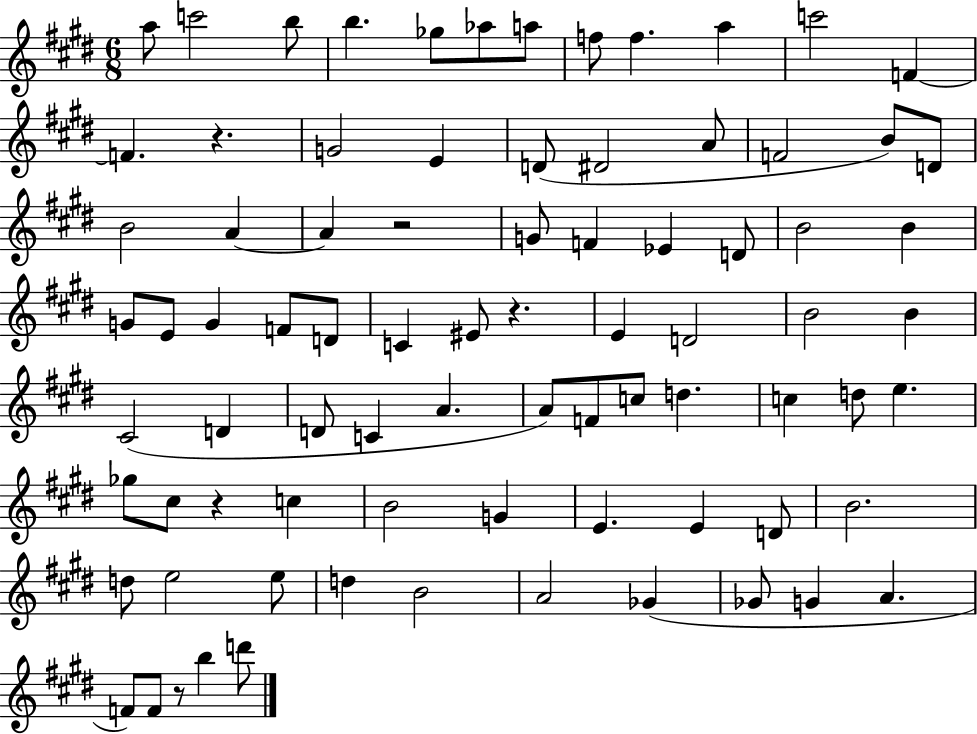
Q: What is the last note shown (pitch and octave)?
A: D6